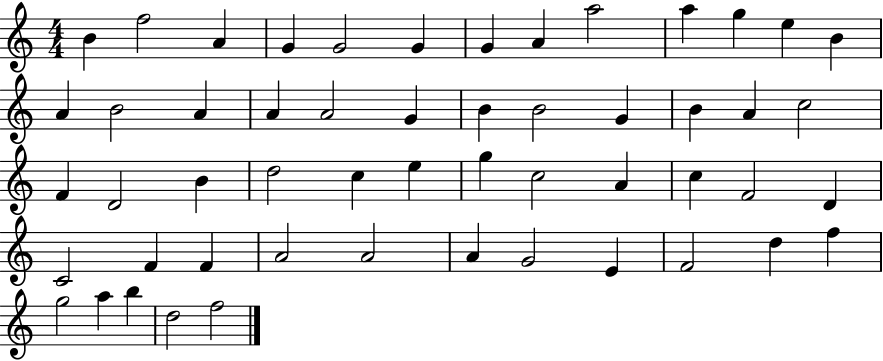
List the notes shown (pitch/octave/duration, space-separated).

B4/q F5/h A4/q G4/q G4/h G4/q G4/q A4/q A5/h A5/q G5/q E5/q B4/q A4/q B4/h A4/q A4/q A4/h G4/q B4/q B4/h G4/q B4/q A4/q C5/h F4/q D4/h B4/q D5/h C5/q E5/q G5/q C5/h A4/q C5/q F4/h D4/q C4/h F4/q F4/q A4/h A4/h A4/q G4/h E4/q F4/h D5/q F5/q G5/h A5/q B5/q D5/h F5/h